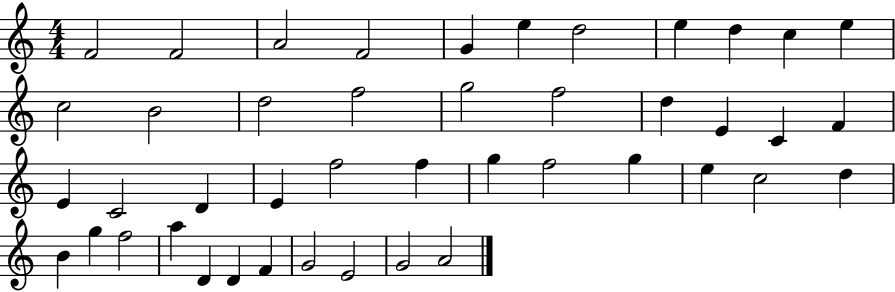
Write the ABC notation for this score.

X:1
T:
M:4/4
L:1/8
K:C
F4 F4 | A4 F4 | G2 e2 d4 | e2 d2 c2 e2 |
c4 B4 | d4 f4 | g4 f4 | d2 E2 C2 F2 |
E2 C4 D2 | E2 f4 f2 | g2 f4 g2 | e2 c4 d2 |
B2 g2 f4 | a2 D2 D2 F2 | G4 E4 | G4 A4 |]